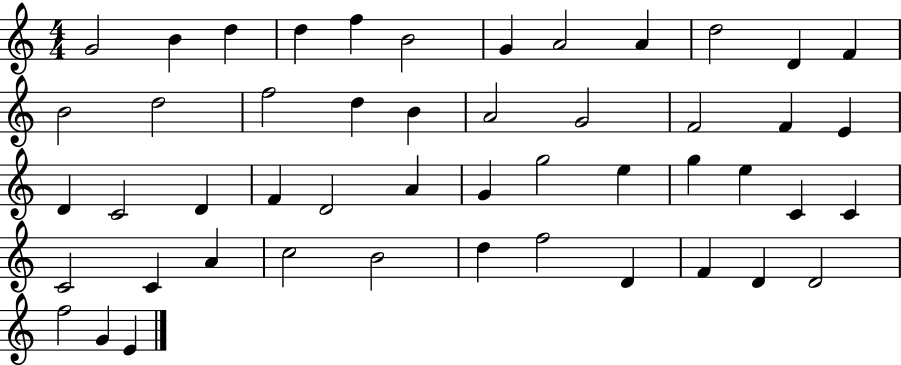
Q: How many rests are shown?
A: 0